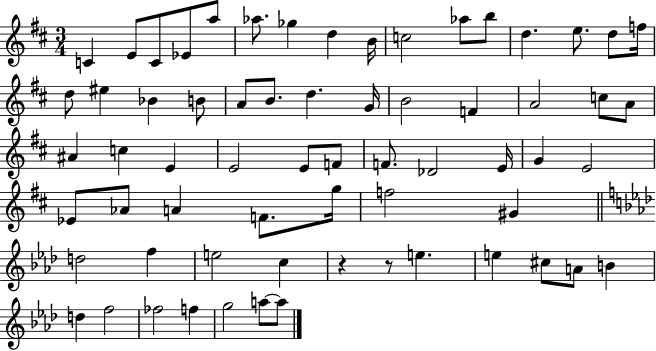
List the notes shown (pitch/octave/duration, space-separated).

C4/q E4/e C4/e Eb4/e A5/e Ab5/e. Gb5/q D5/q B4/s C5/h Ab5/e B5/e D5/q. E5/e. D5/e F5/s D5/e E#5/q Bb4/q B4/e A4/e B4/e. D5/q. G4/s B4/h F4/q A4/h C5/e A4/e A#4/q C5/q E4/q E4/h E4/e F4/e F4/e. Db4/h E4/s G4/q E4/h Eb4/e Ab4/e A4/q F4/e. G5/s F5/h G#4/q D5/h F5/q E5/h C5/q R/q R/e E5/q. E5/q C#5/e A4/e B4/q D5/q F5/h Fb5/h F5/q G5/h A5/e A5/e